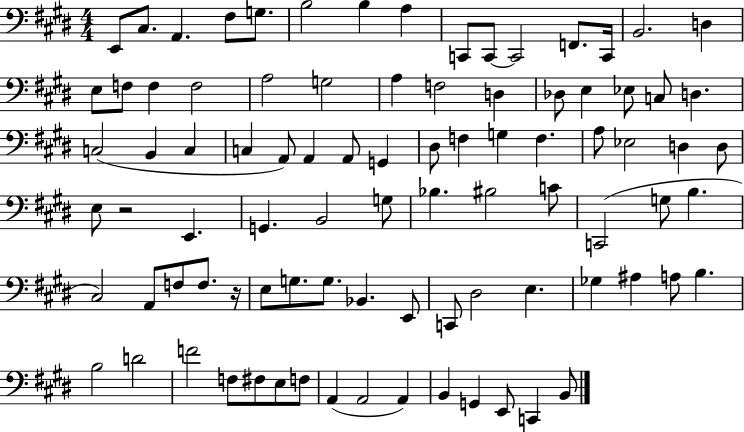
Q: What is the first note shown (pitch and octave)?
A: E2